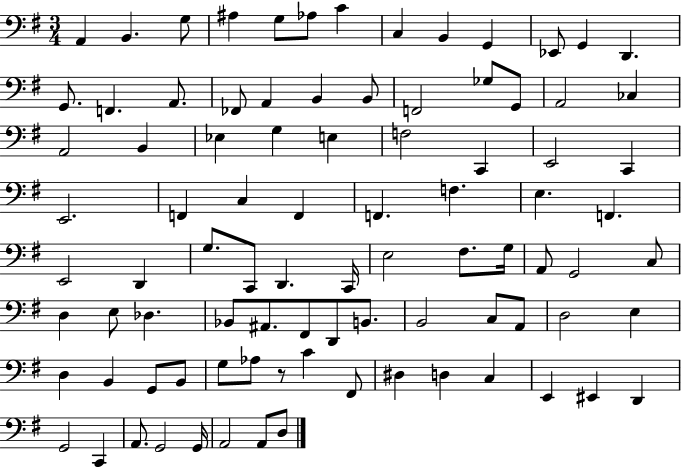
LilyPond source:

{
  \clef bass
  \numericTimeSignature
  \time 3/4
  \key g \major
  a,4 b,4. g8 | ais4 g8 aes8 c'4 | c4 b,4 g,4 | ees,8 g,4 d,4. | \break g,8. f,4. a,8. | fes,8 a,4 b,4 b,8 | f,2 ges8 g,8 | a,2 ces4 | \break a,2 b,4 | ees4 g4 e4 | f2 c,4 | e,2 c,4 | \break e,2. | f,4 c4 f,4 | f,4. f4. | e4. f,4. | \break e,2 d,4 | g8. c,8 d,4. c,16 | e2 fis8. g16 | a,8 g,2 c8 | \break d4 e8 des4. | bes,8 ais,8. fis,8 d,8 b,8. | b,2 c8 a,8 | d2 e4 | \break d4 b,4 g,8 b,8 | g8 aes8 r8 c'4 fis,8 | dis4 d4 c4 | e,4 eis,4 d,4 | \break g,2 c,4 | a,8. g,2 g,16 | a,2 a,8 d8 | \bar "|."
}